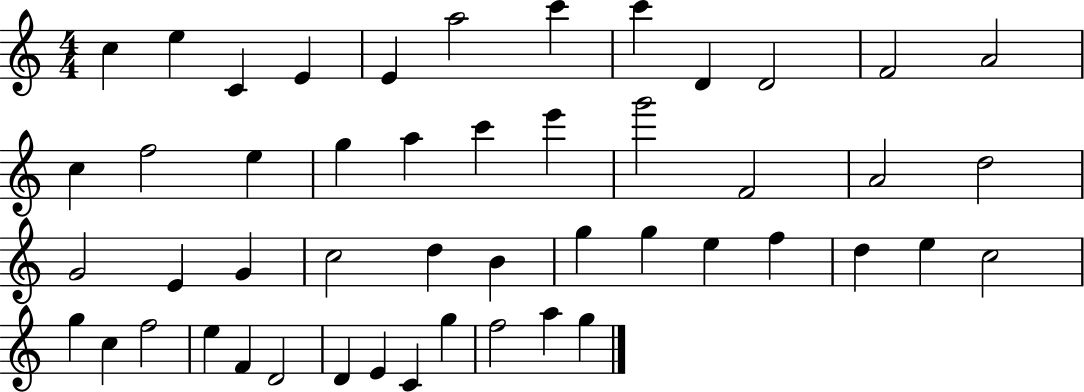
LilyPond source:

{
  \clef treble
  \numericTimeSignature
  \time 4/4
  \key c \major
  c''4 e''4 c'4 e'4 | e'4 a''2 c'''4 | c'''4 d'4 d'2 | f'2 a'2 | \break c''4 f''2 e''4 | g''4 a''4 c'''4 e'''4 | g'''2 f'2 | a'2 d''2 | \break g'2 e'4 g'4 | c''2 d''4 b'4 | g''4 g''4 e''4 f''4 | d''4 e''4 c''2 | \break g''4 c''4 f''2 | e''4 f'4 d'2 | d'4 e'4 c'4 g''4 | f''2 a''4 g''4 | \break \bar "|."
}